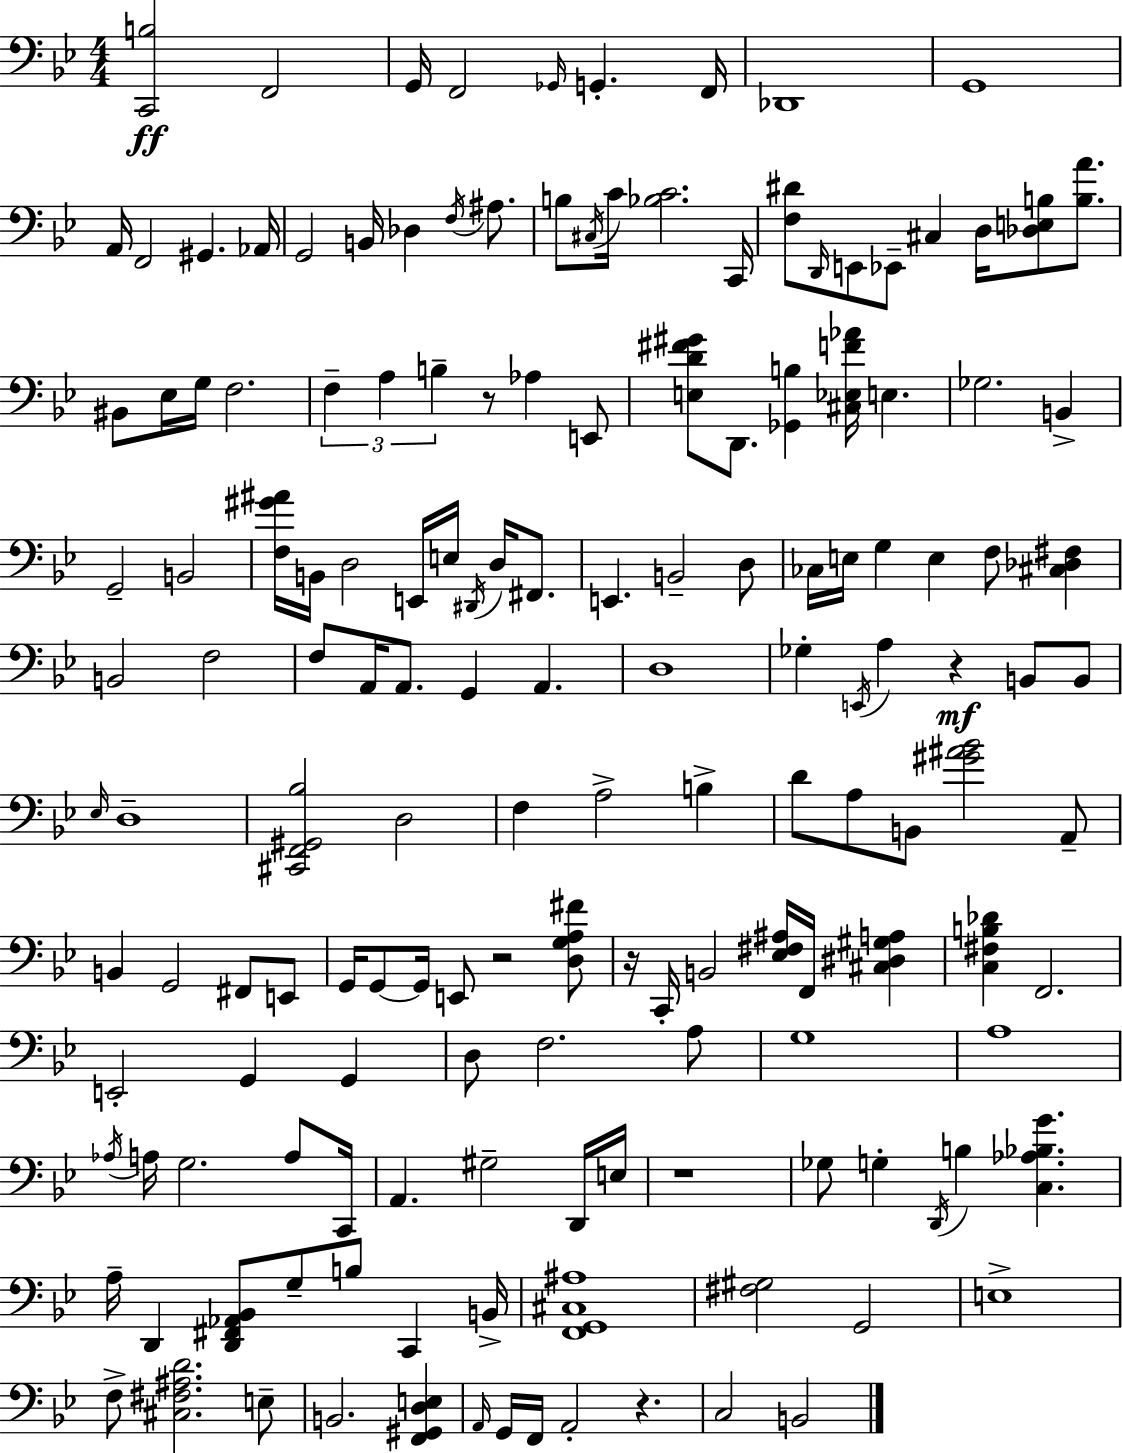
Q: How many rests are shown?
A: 6